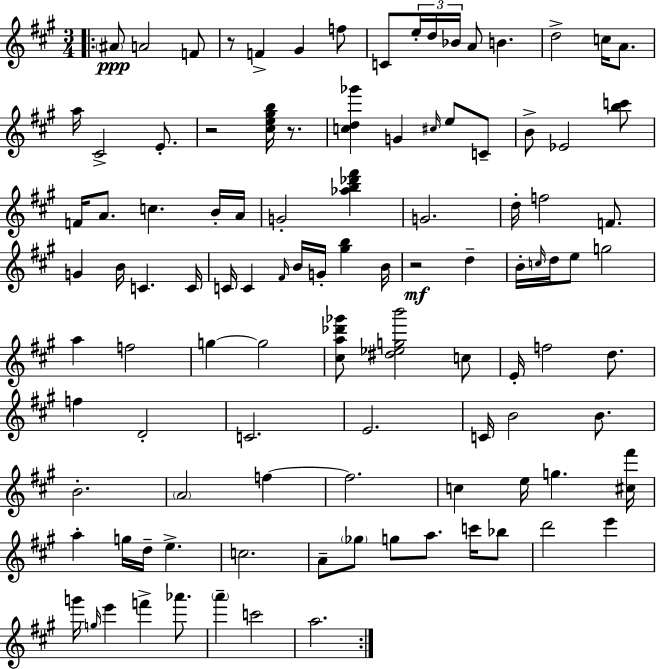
{
  \clef treble
  \numericTimeSignature
  \time 3/4
  \key a \major
  \repeat volta 2 { \bar ".|:" \parenthesize ais'8\ppp a'2 f'8 | r8 f'4-> gis'4 f''8 | c'8 \tuplet 3/2 { e''16-. d''16 bes'16 } a'8 b'4. | d''2-> c''16 a'8. | \break a''16 cis'2-> e'8.-. | r2 <cis'' e'' gis'' b''>16 r8. | <c'' d'' ges'''>4 g'4 \grace { cis''16 } e''8 c'8-- | b'8-> ees'2 <b'' c'''>8 | \break f'16 a'8. c''4. b'16-. a'16 | g'2-. <aes'' b'' des''' fis'''>4 | g'2. | d''16-. f''2 f'8. | \break g'4 b'16 c'4. c'16 | c'16 c'4 \grace { fis'16 } b'16 g'16-. <gis'' b''>4 b'16 | r2\mf d''4-- | b'16-. \grace { c''16 } d''16 e''8 g''2 | \break a''4 f''2 | g''4~ g''2 | <cis'' a'' des''' ges'''>8 <dis'' ees'' g'' b'''>2 c''8 | e'16-. f''2 d''8. | \break f''4 d'2-. | c'2. | e'2. | c'16 b'2 b'8. | \break b'2.-. | \parenthesize a'2 f''4~ | f''2. | c''4 e''16 g''4. <cis'' fis'''>16 | \break a''4-. g''16 d''16-- e''4.-> | c''2. | a'8-- \parenthesize ges''8 g''8 a''8. c'''16 bes''8 | d'''2 e'''4 | \break g'''16 \grace { g''16 } e'''4 f'''4-> aes'''8. | \parenthesize a'''4-- c'''2 | a''2. | }
}